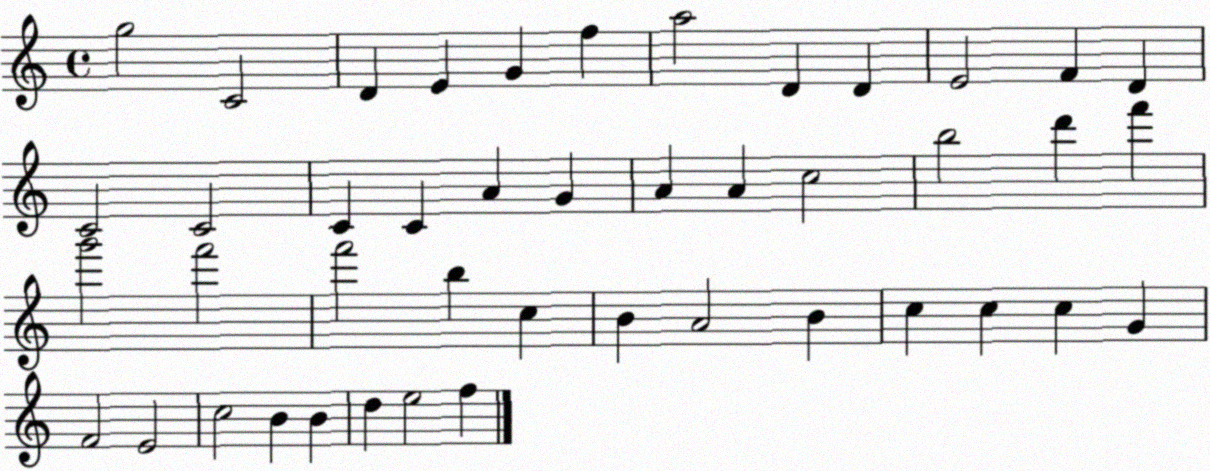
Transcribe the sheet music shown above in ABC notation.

X:1
T:
M:C
L:1/8
K:C
g4 C4 | D2 E2 G2 f2 | a4 D2 D2 | E4 F2 D2 |
C4 C4 | C2 C2 A2 G2 | A2 A2 c4 | b4 d'2 f'2 |
g'4 f'4 | f'4 b2 c2 | B2 A4 B2 | c2 c2 c2 G2 |
F4 E4 | c4 B2 B2 | d2 e4 f2 |]